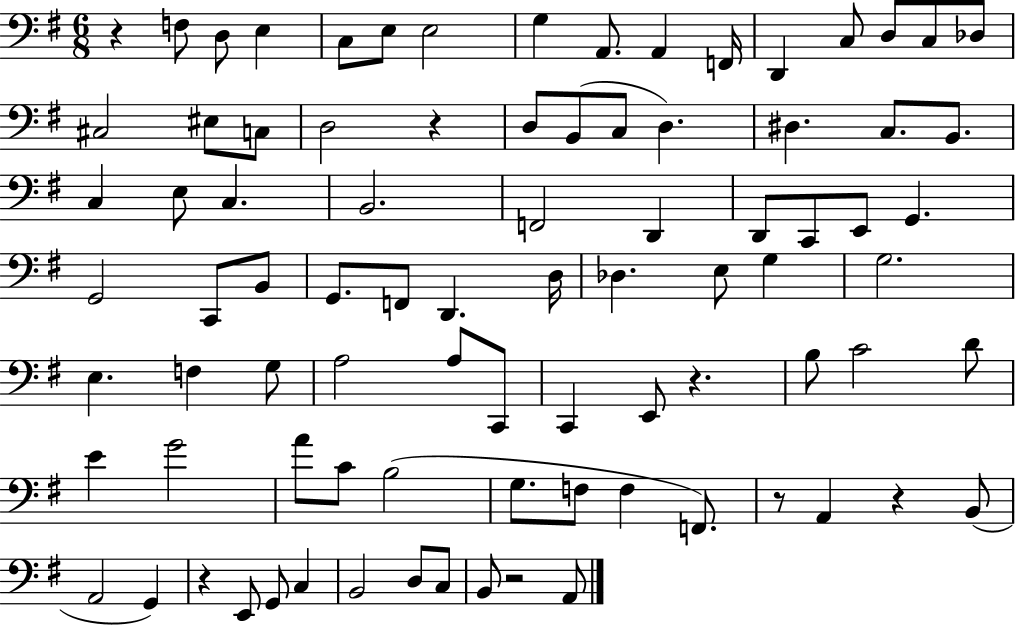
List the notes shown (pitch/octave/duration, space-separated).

R/q F3/e D3/e E3/q C3/e E3/e E3/h G3/q A2/e. A2/q F2/s D2/q C3/e D3/e C3/e Db3/e C#3/h E#3/e C3/e D3/h R/q D3/e B2/e C3/e D3/q. D#3/q. C3/e. B2/e. C3/q E3/e C3/q. B2/h. F2/h D2/q D2/e C2/e E2/e G2/q. G2/h C2/e B2/e G2/e. F2/e D2/q. D3/s Db3/q. E3/e G3/q G3/h. E3/q. F3/q G3/e A3/h A3/e C2/e C2/q E2/e R/q. B3/e C4/h D4/e E4/q G4/h A4/e C4/e B3/h G3/e. F3/e F3/q F2/e. R/e A2/q R/q B2/e A2/h G2/q R/q E2/e G2/e C3/q B2/h D3/e C3/e B2/e R/h A2/e